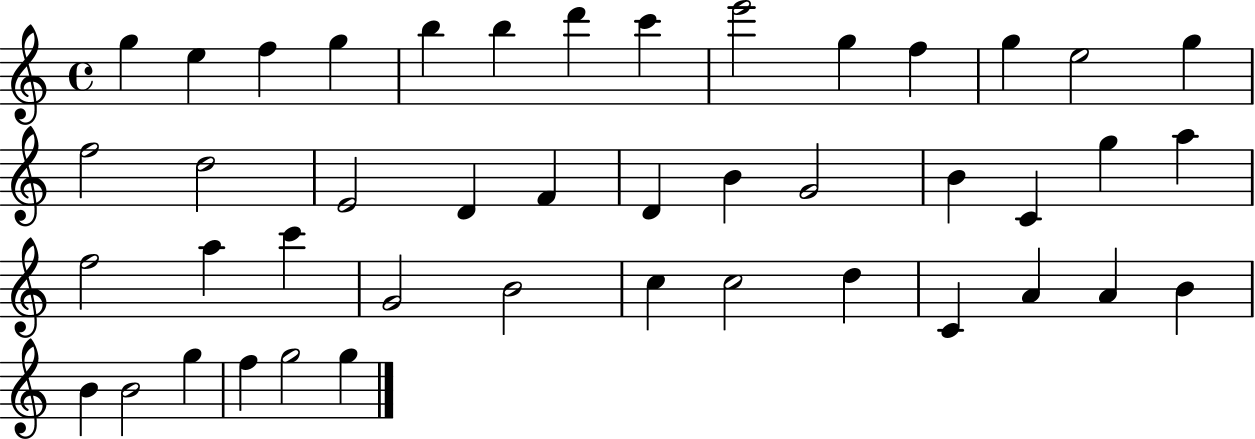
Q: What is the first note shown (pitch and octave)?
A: G5